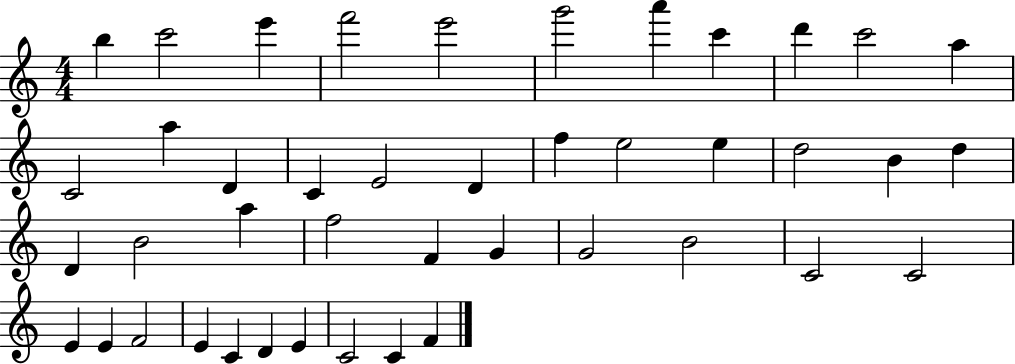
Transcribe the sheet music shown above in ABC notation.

X:1
T:
M:4/4
L:1/8
K:C
b2 c'4 e'2 | f'4 e'4 | g'4 a'2 c'2 | d'2 c'4 a2 |
C4 a2 D2 | C2 E4 D2 | f2 e4 e2 | d4 B2 d2 |
D2 B4 a2 | f4 F2 G2 | G4 B4 | C4 C4 |
E2 E2 F4 | E2 C2 D2 E2 | C4 C2 F2 |]